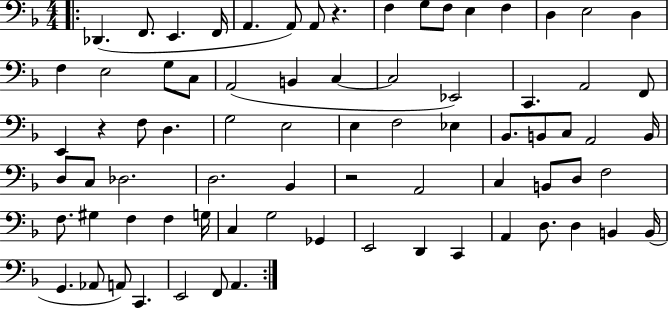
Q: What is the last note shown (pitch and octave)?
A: A2